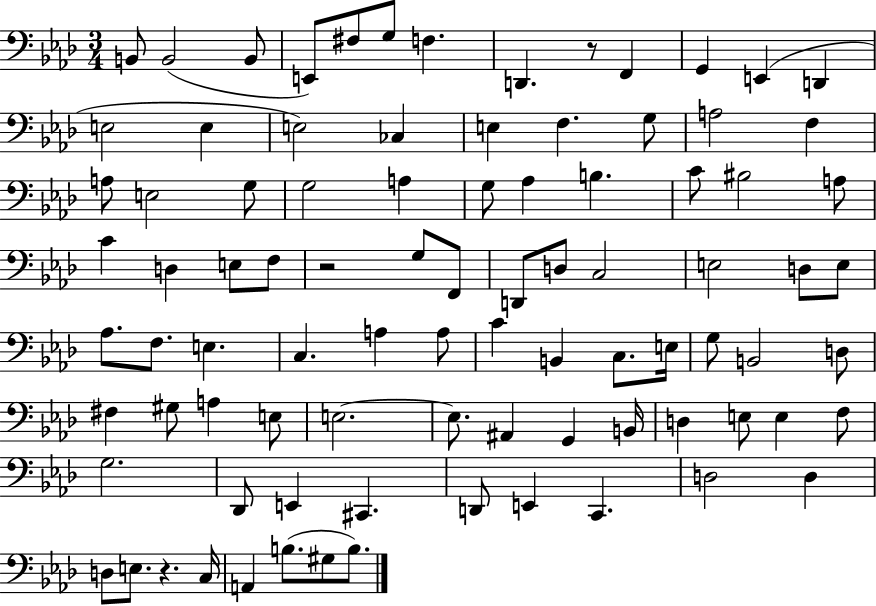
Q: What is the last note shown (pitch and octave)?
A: B3